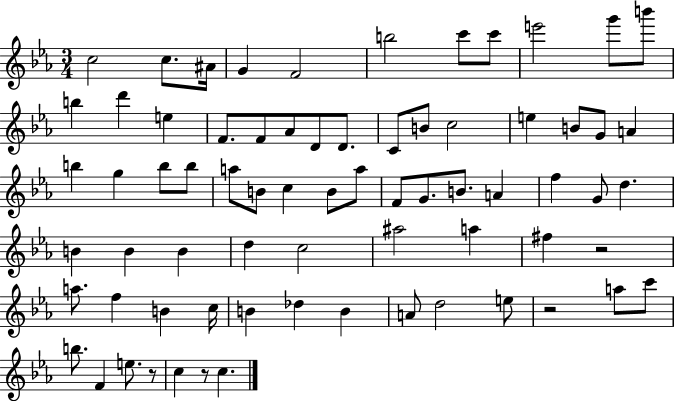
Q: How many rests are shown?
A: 4